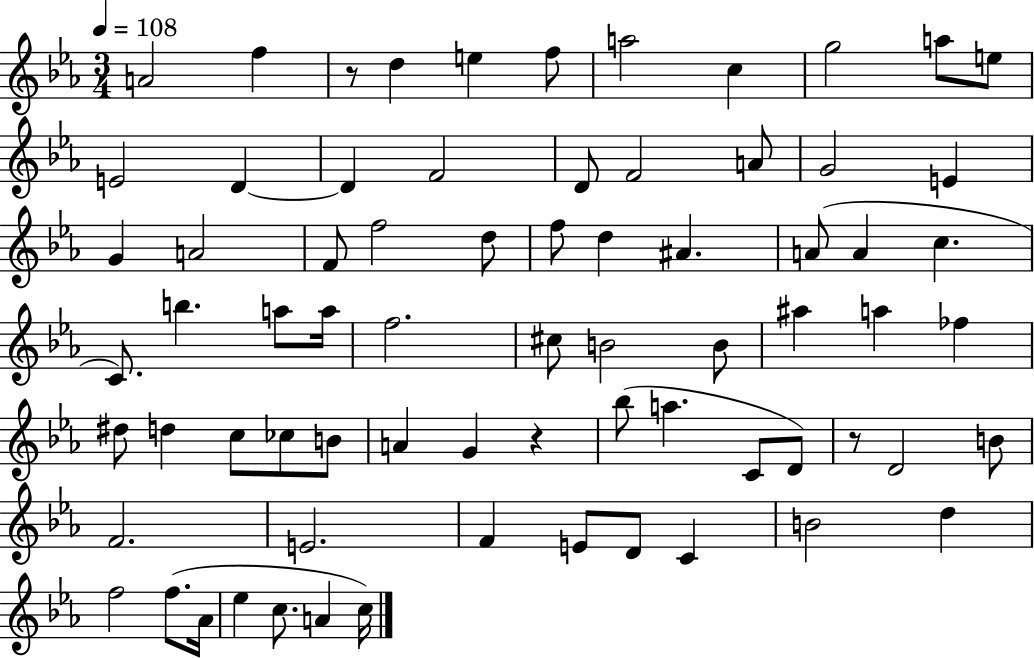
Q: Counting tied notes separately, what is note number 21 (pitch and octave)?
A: A4